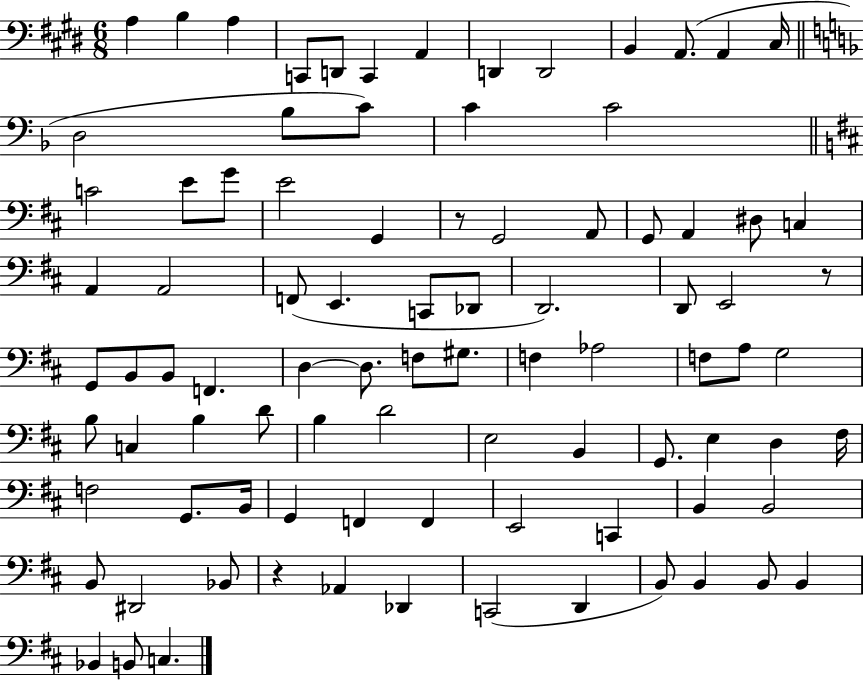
A3/q B3/q A3/q C2/e D2/e C2/q A2/q D2/q D2/h B2/q A2/e. A2/q C#3/s D3/h Bb3/e C4/e C4/q C4/h C4/h E4/e G4/e E4/h G2/q R/e G2/h A2/e G2/e A2/q D#3/e C3/q A2/q A2/h F2/e E2/q. C2/e Db2/e D2/h. D2/e E2/h R/e G2/e B2/e B2/e F2/q. D3/q D3/e. F3/e G#3/e. F3/q Ab3/h F3/e A3/e G3/h B3/e C3/q B3/q D4/e B3/q D4/h E3/h B2/q G2/e. E3/q D3/q F#3/s F3/h G2/e. B2/s G2/q F2/q F2/q E2/h C2/q B2/q B2/h B2/e D#2/h Bb2/e R/q Ab2/q Db2/q C2/h D2/q B2/e B2/q B2/e B2/q Bb2/q B2/e C3/q.